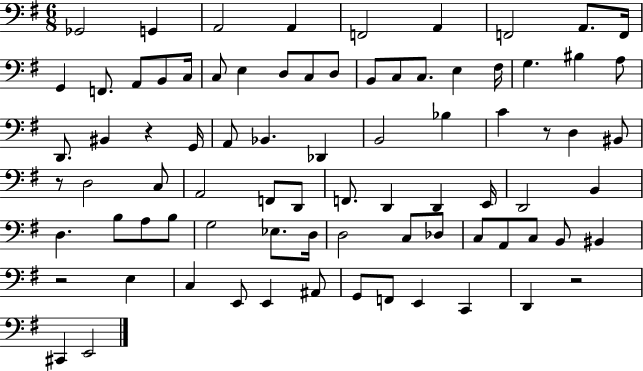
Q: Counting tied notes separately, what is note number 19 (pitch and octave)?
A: D3